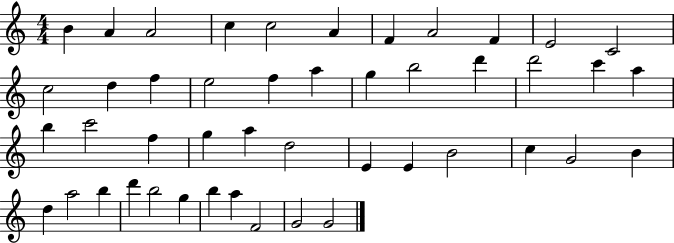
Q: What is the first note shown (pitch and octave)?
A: B4